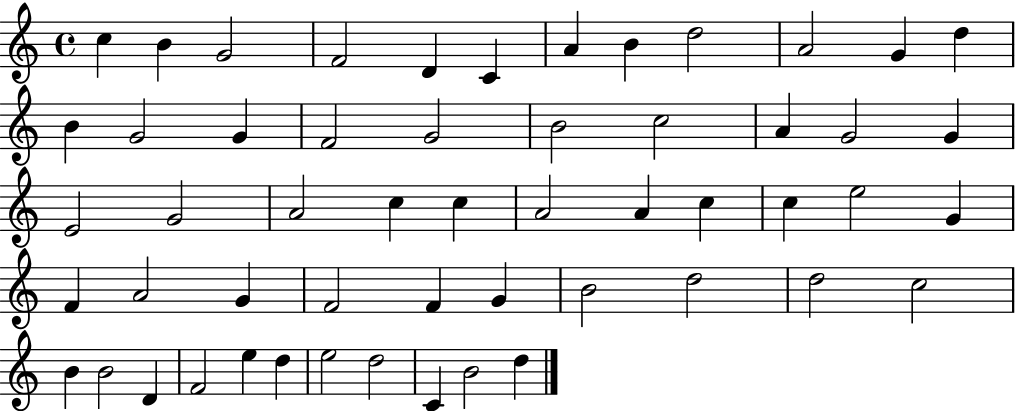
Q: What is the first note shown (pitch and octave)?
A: C5